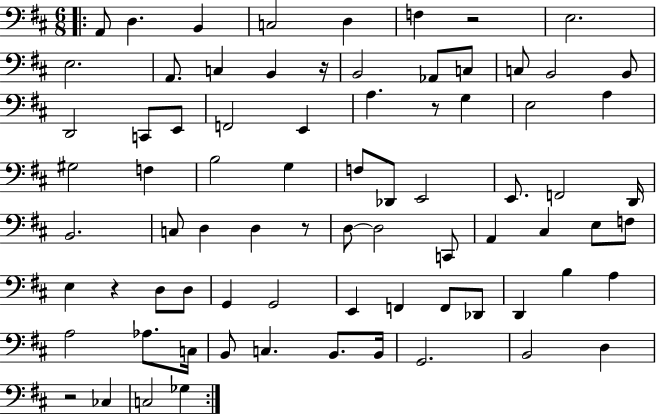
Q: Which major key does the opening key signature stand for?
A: D major